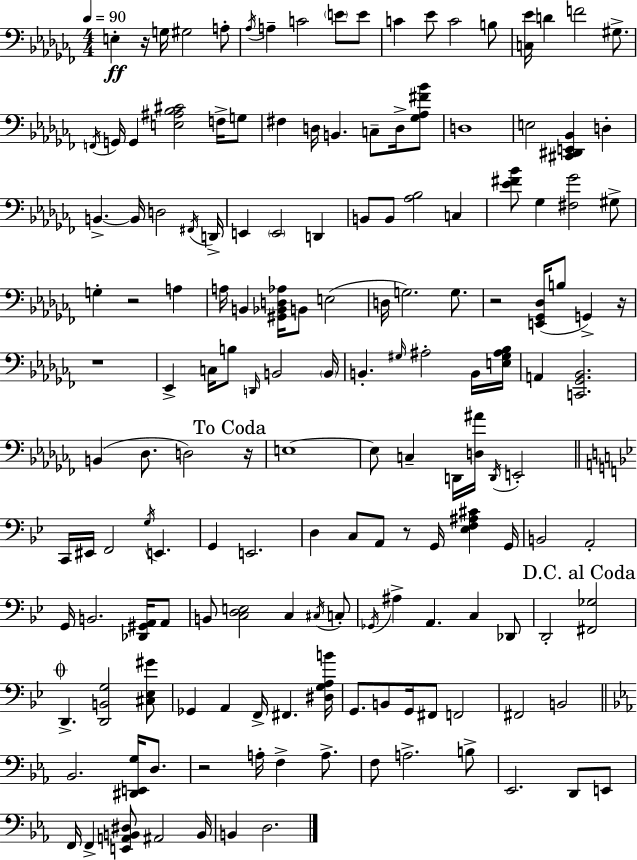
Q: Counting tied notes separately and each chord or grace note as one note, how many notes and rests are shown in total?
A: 158